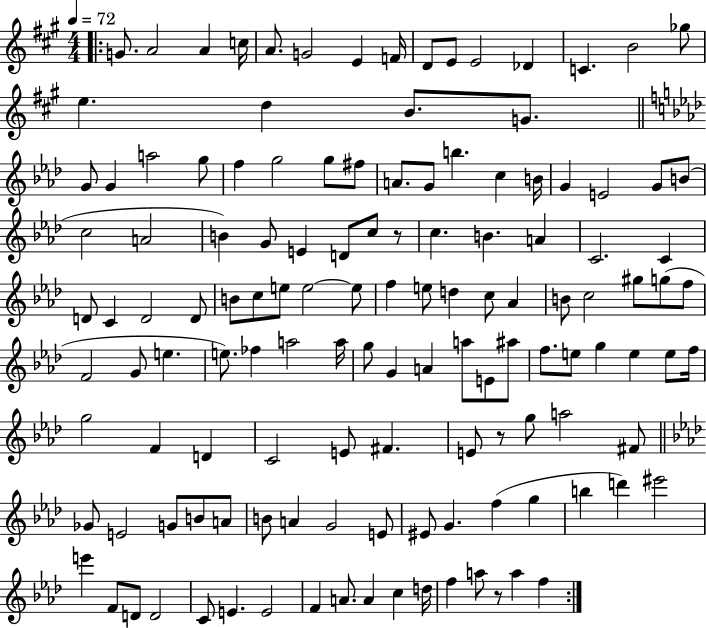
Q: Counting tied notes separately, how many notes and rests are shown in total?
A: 131